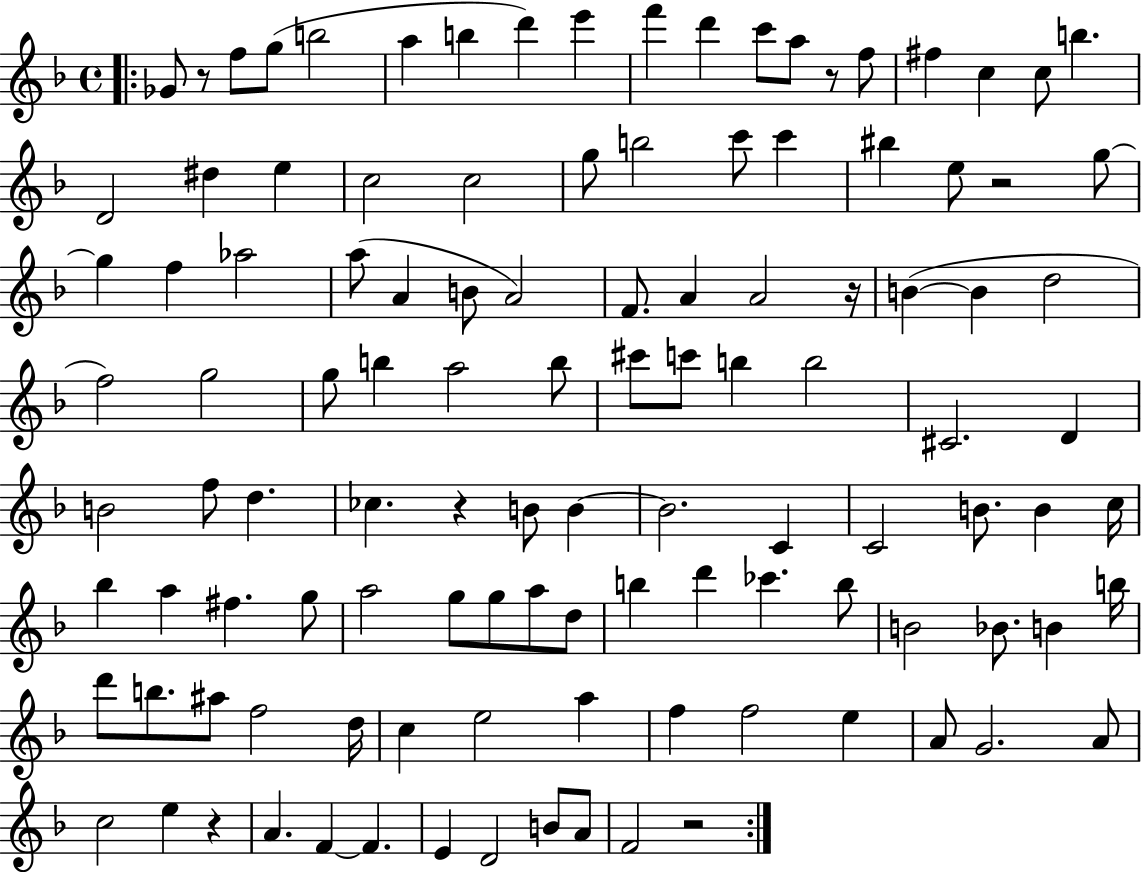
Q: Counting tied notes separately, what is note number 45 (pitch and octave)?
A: G5